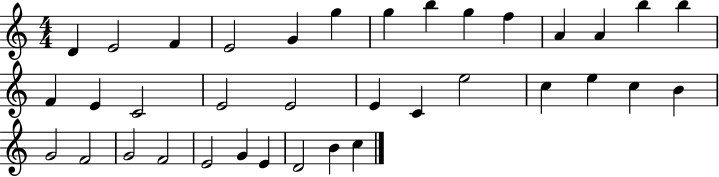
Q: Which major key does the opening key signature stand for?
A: C major